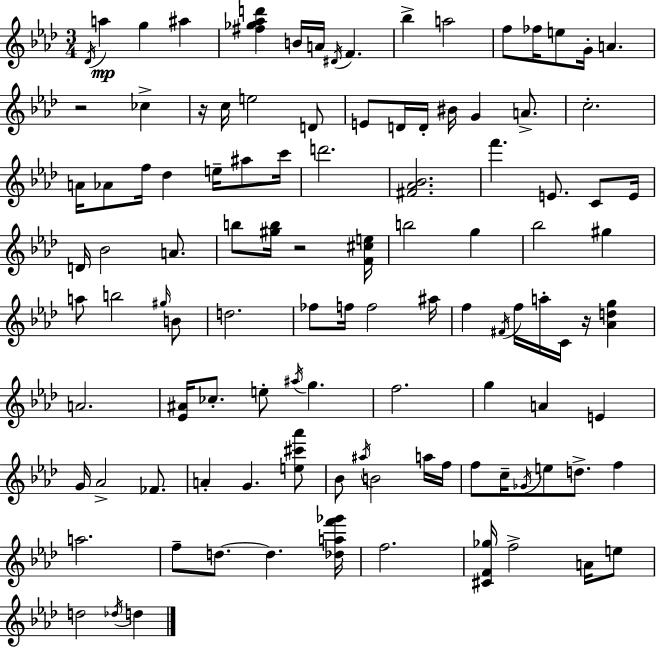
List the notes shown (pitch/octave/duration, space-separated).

{Db4/s} A5/q G5/q A#5/q [F#5,Gb5,Ab5,D6]/q B4/s A4/s {D#4/s} F4/q. Bb5/q A5/h F5/e Fb5/s E5/e G4/s A4/q. R/h Cb5/q R/s C5/s E5/h D4/e E4/e D4/s D4/s B#4/s G4/q A4/e. C5/h. A4/s Ab4/e F5/s Db5/q E5/s A#5/e C6/s D6/h. [F#4,Ab4,Bb4]/h. F6/q. E4/e. C4/e E4/s D4/s Bb4/h A4/e. B5/e [G#5,B5]/s R/h [F4,C#5,E5]/s B5/h G5/q Bb5/h G#5/q A5/e B5/h {G#5/s} B4/e D5/h. Fb5/e F5/s F5/h A#5/s F5/q {F#4/s} F5/s A5/s C4/s R/s [Ab4,D5,G5]/q A4/h. [Eb4,A#4]/s Cb5/e. E5/e {A#5/s} G5/q. F5/h. G5/q A4/q E4/q G4/s Ab4/h Fb4/e. A4/q G4/q. [E5,C#6,Ab6]/e Bb4/e {A#5/s} B4/h A5/s F5/s F5/e C5/s {Gb4/s} E5/e D5/e. F5/q A5/h. F5/e D5/e. D5/q. [Db5,A5,F6,Gb6]/s F5/h. [C#4,F4,Gb5]/s F5/h A4/s E5/e D5/h {Db5/s} D5/q